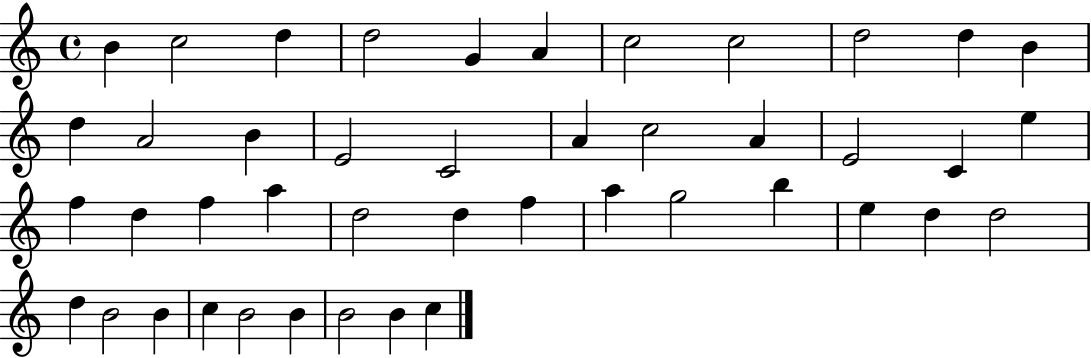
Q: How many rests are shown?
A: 0